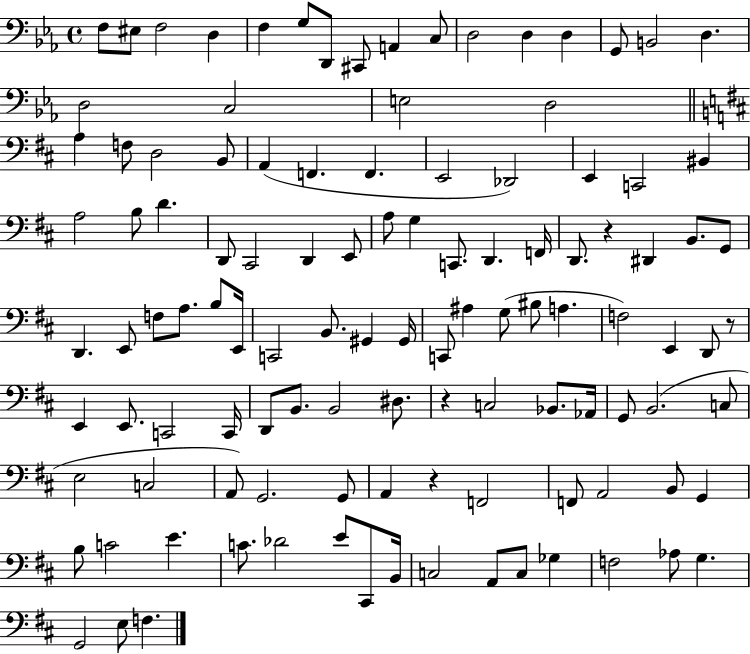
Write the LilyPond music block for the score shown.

{
  \clef bass
  \time 4/4
  \defaultTimeSignature
  \key ees \major
  f8 eis8 f2 d4 | f4 g8 d,8 cis,8 a,4 c8 | d2 d4 d4 | g,8 b,2 d4. | \break d2 c2 | e2 d2 | \bar "||" \break \key b \minor a4 f8 d2 b,8 | a,4( f,4. f,4. | e,2 des,2) | e,4 c,2 bis,4 | \break a2 b8 d'4. | d,8 cis,2 d,4 e,8 | a8 g4 c,8. d,4. f,16 | d,8. r4 dis,4 b,8. g,8 | \break d,4. e,8 f8 a8. b8 e,16 | c,2 b,8. gis,4 gis,16 | c,8 ais4 g8( bis8 a4. | f2) e,4 d,8 r8 | \break e,4 e,8. c,2 c,16 | d,8 b,8. b,2 dis8. | r4 c2 bes,8. aes,16 | g,8 b,2.( c8 | \break e2 c2 | a,8) g,2. g,8 | a,4 r4 f,2 | f,8 a,2 b,8 g,4 | \break b8 c'2 e'4. | c'8. des'2 e'8 cis,8 b,16 | c2 a,8 c8 ges4 | f2 aes8 g4. | \break g,2 e8 f4. | \bar "|."
}